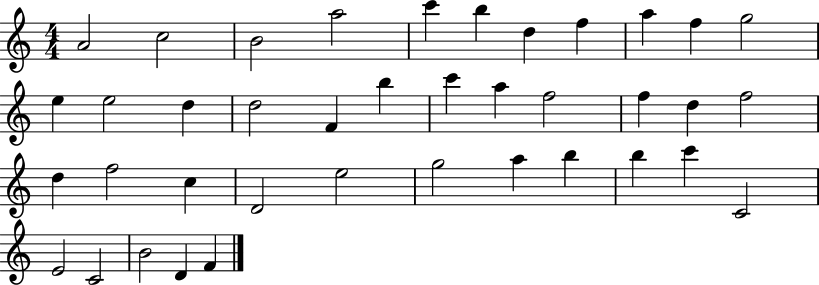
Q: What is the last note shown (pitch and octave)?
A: F4